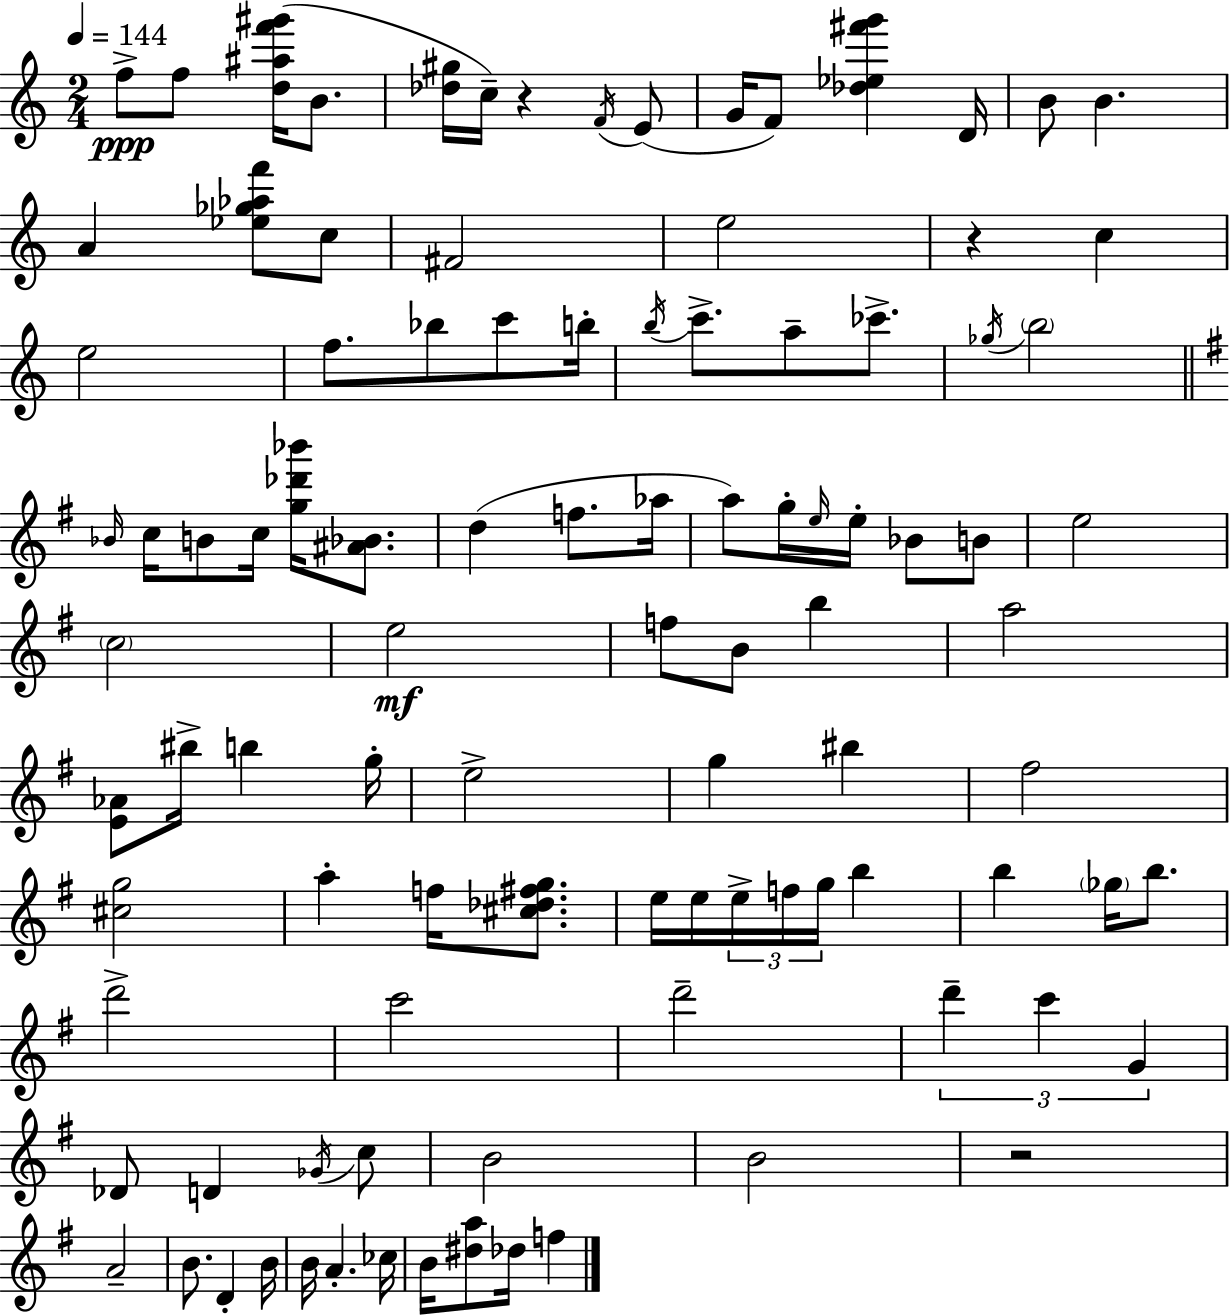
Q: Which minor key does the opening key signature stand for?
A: A minor